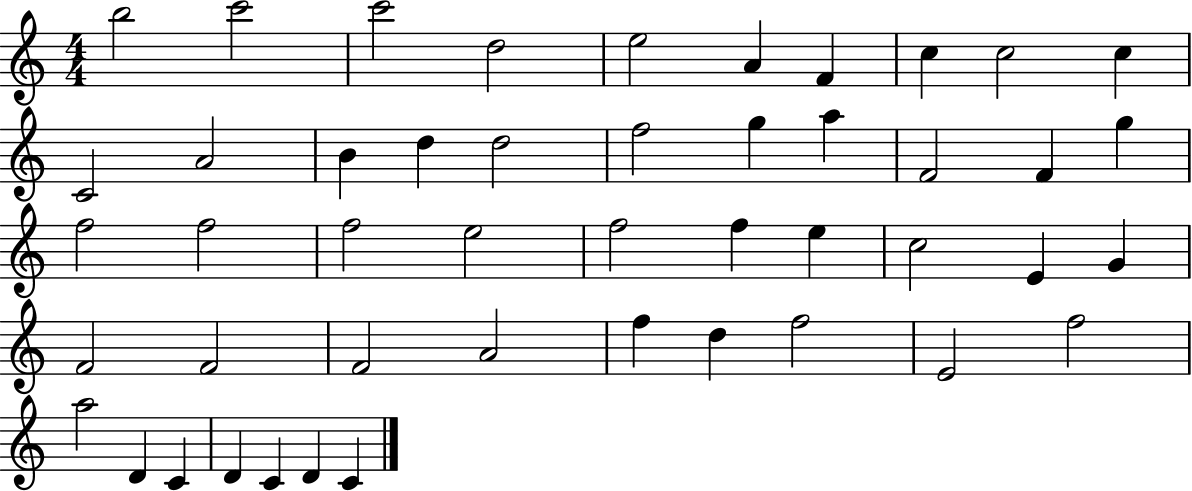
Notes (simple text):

B5/h C6/h C6/h D5/h E5/h A4/q F4/q C5/q C5/h C5/q C4/h A4/h B4/q D5/q D5/h F5/h G5/q A5/q F4/h F4/q G5/q F5/h F5/h F5/h E5/h F5/h F5/q E5/q C5/h E4/q G4/q F4/h F4/h F4/h A4/h F5/q D5/q F5/h E4/h F5/h A5/h D4/q C4/q D4/q C4/q D4/q C4/q